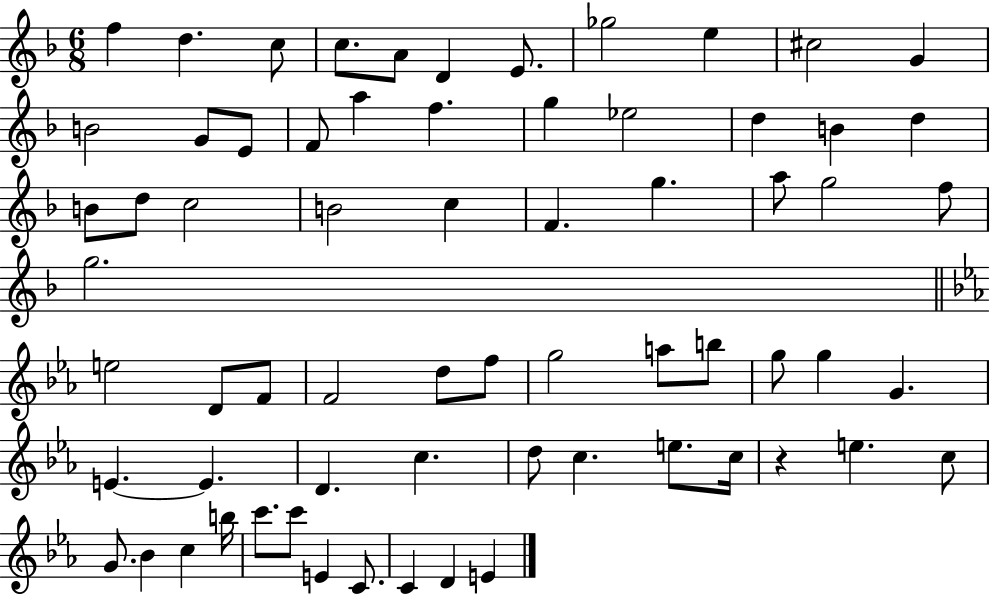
{
  \clef treble
  \numericTimeSignature
  \time 6/8
  \key f \major
  f''4 d''4. c''8 | c''8. a'8 d'4 e'8. | ges''2 e''4 | cis''2 g'4 | \break b'2 g'8 e'8 | f'8 a''4 f''4. | g''4 ees''2 | d''4 b'4 d''4 | \break b'8 d''8 c''2 | b'2 c''4 | f'4. g''4. | a''8 g''2 f''8 | \break g''2. | \bar "||" \break \key ees \major e''2 d'8 f'8 | f'2 d''8 f''8 | g''2 a''8 b''8 | g''8 g''4 g'4. | \break e'4.~ e'4. | d'4. c''4. | d''8 c''4. e''8. c''16 | r4 e''4. c''8 | \break g'8. bes'4 c''4 b''16 | c'''8. c'''8 e'4 c'8. | c'4 d'4 e'4 | \bar "|."
}